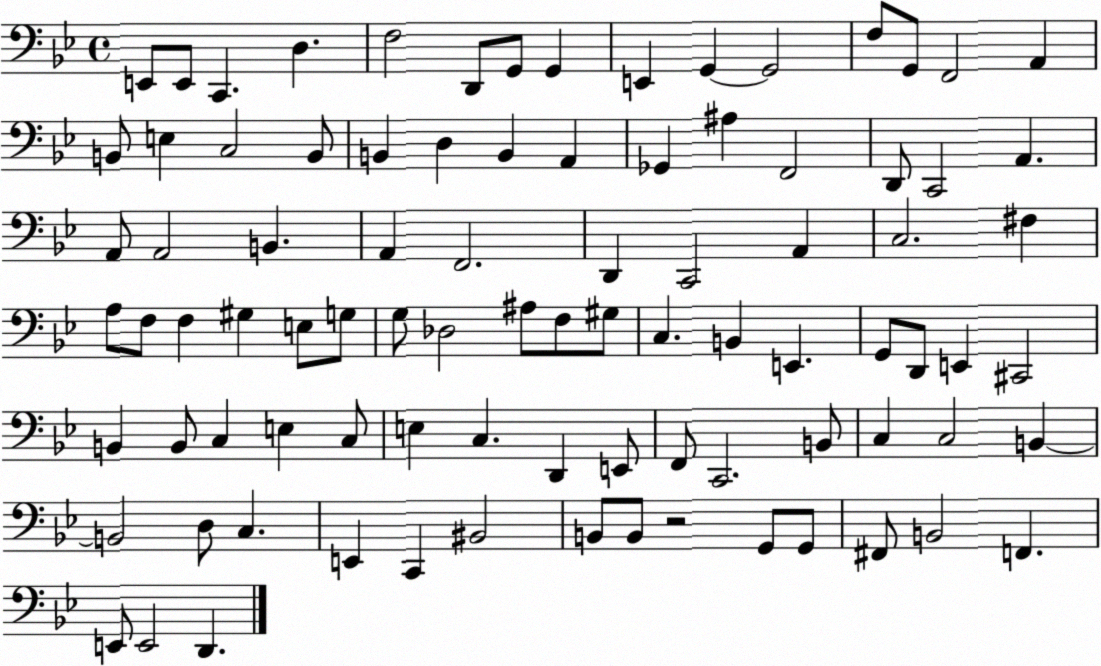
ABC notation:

X:1
T:
M:C
L:1/8
K:Bb clef=bass
=E,, =E,, C,,3 D,3 | F,4 D,, G,, G,,2 | =E,,2 G,,2- G,,4 | F, G,, F,,4 A,,2 |
=B,, =E,2 C,4 =B,, | =B,,2 D,2 =B,,2 A,,2 | _G,,2 ^A,2 F,,4 | D,, C,,4 A,,3 |
A,, A,,4 =B,,3 | A,,2 F,,6 | D,,2 C,,4 A,,2 | C,6 ^F,2 |
A, F, F,2 ^G,2 =E, =G, | G, _D,4 ^A, F, ^G, | C,3 =B,,2 =E,,3 | G,, D,, =E,,2 ^C,,4 |
=B,,2 =B,, C,2 =E,2 C, | =E,2 C,3 D,,2 =E,, | F,, C,,6 =B,, | C,2 C,4 =B,,2- |
=B,,4 D, C,3 | =E,,2 C,,2 ^B,,4 | =B,, =B,, z4 G,, G,, | ^F,, =B,,4 =F,,3 |
=E,, =E,,4 D,,3 |]